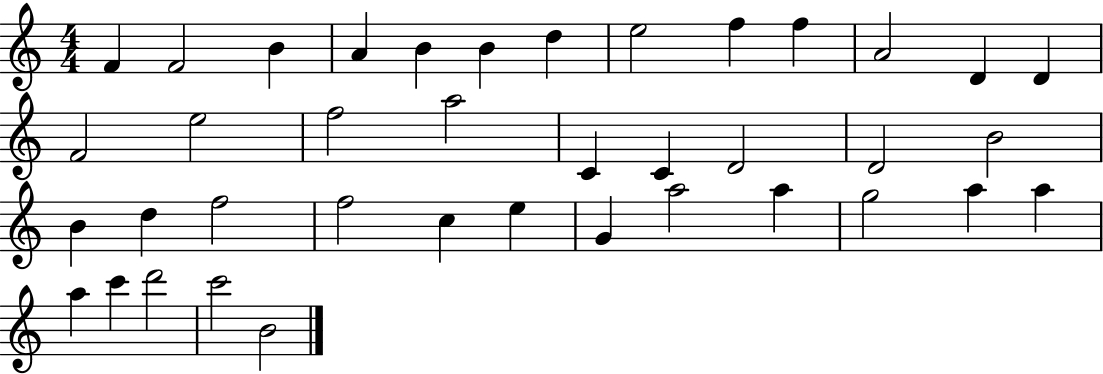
{
  \clef treble
  \numericTimeSignature
  \time 4/4
  \key c \major
  f'4 f'2 b'4 | a'4 b'4 b'4 d''4 | e''2 f''4 f''4 | a'2 d'4 d'4 | \break f'2 e''2 | f''2 a''2 | c'4 c'4 d'2 | d'2 b'2 | \break b'4 d''4 f''2 | f''2 c''4 e''4 | g'4 a''2 a''4 | g''2 a''4 a''4 | \break a''4 c'''4 d'''2 | c'''2 b'2 | \bar "|."
}